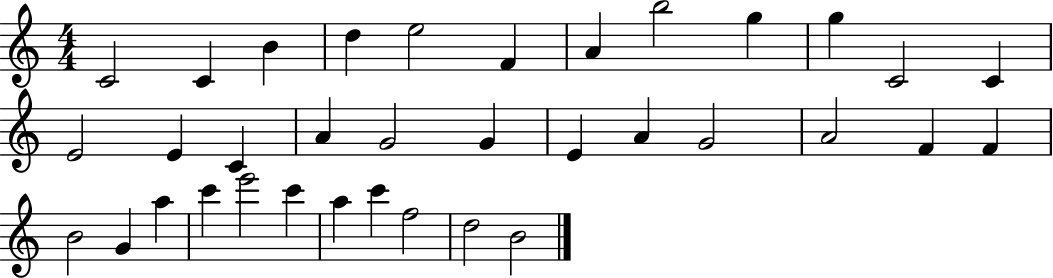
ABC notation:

X:1
T:
M:4/4
L:1/8
K:C
C4 C2 B2 | d2 e4 F2 | A2 b4 g2 | g2 C4 C2 |
E4 E2 C2 | A2 G4 G2 | E2 A2 G4 | A4 F2 F2 |
B4 G2 a2 | c'2 e'4 c'2 | a2 c'2 f4 | d4 B4 |]